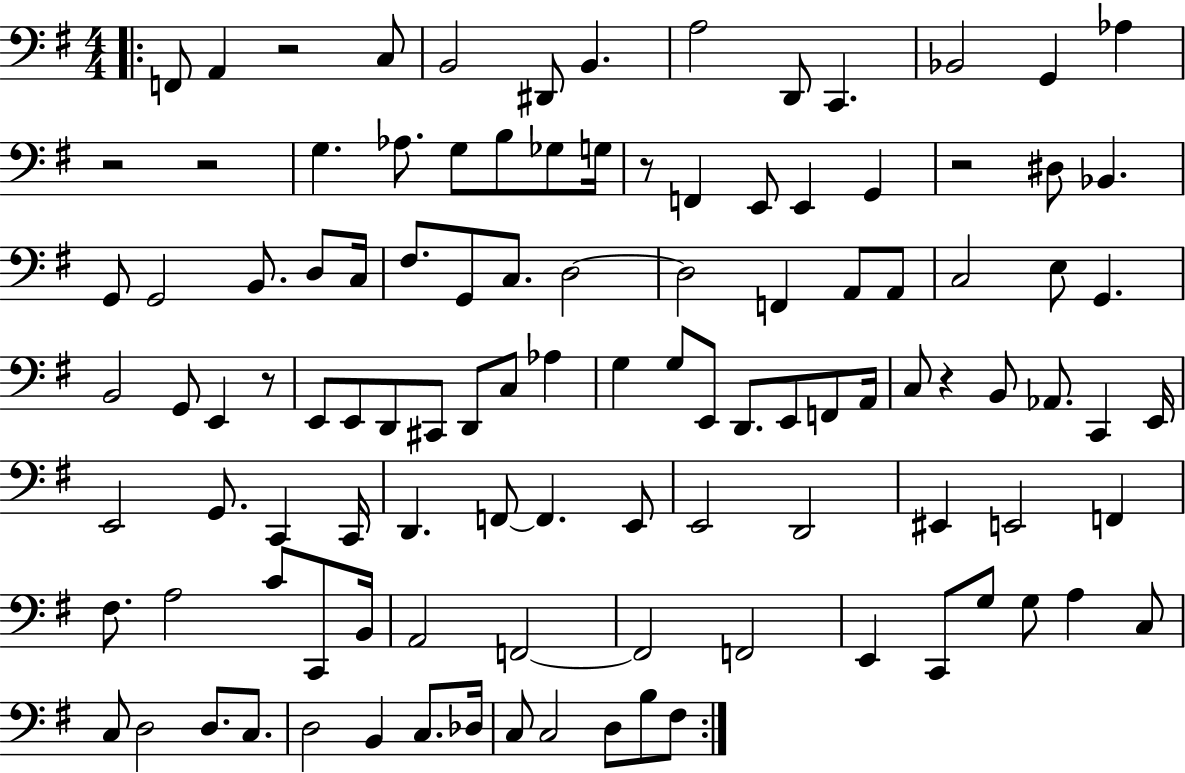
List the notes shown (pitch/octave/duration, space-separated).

F2/e A2/q R/h C3/e B2/h D#2/e B2/q. A3/h D2/e C2/q. Bb2/h G2/q Ab3/q R/h R/h G3/q. Ab3/e. G3/e B3/e Gb3/e G3/s R/e F2/q E2/e E2/q G2/q R/h D#3/e Bb2/q. G2/e G2/h B2/e. D3/e C3/s F#3/e. G2/e C3/e. D3/h D3/h F2/q A2/e A2/e C3/h E3/e G2/q. B2/h G2/e E2/q R/e E2/e E2/e D2/e C#2/e D2/e C3/e Ab3/q G3/q G3/e E2/e D2/e. E2/e F2/e A2/s C3/e R/q B2/e Ab2/e. C2/q E2/s E2/h G2/e. C2/q C2/s D2/q. F2/e F2/q. E2/e E2/h D2/h E#2/q E2/h F2/q F#3/e. A3/h C4/e C2/e B2/s A2/h F2/h F2/h F2/h E2/q C2/e G3/e G3/e A3/q C3/e C3/e D3/h D3/e. C3/e. D3/h B2/q C3/e. Db3/s C3/e C3/h D3/e B3/e F#3/e